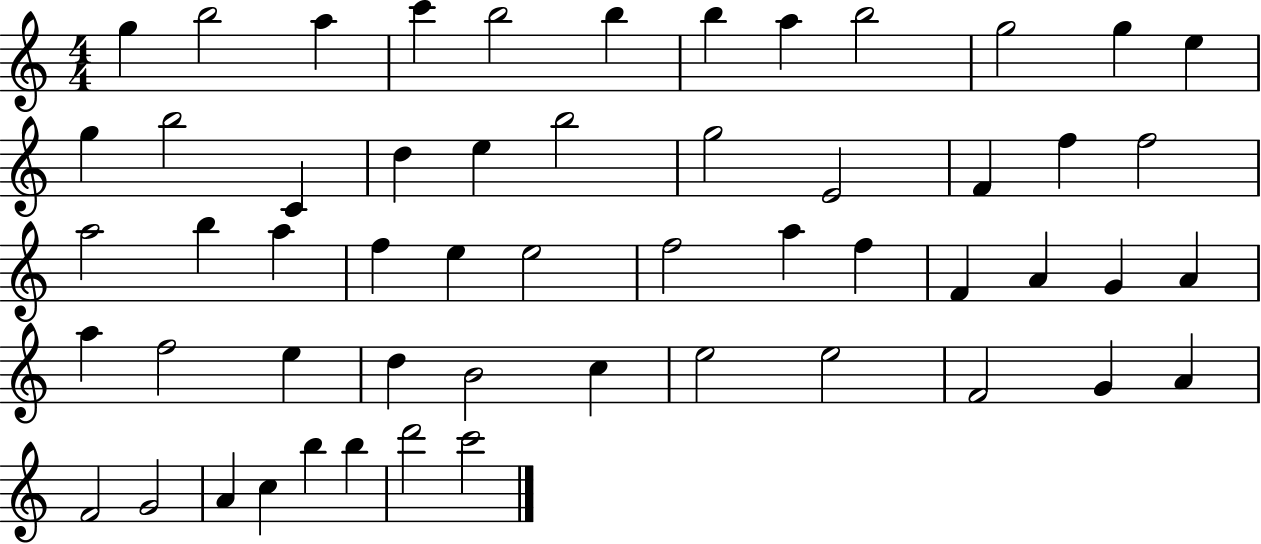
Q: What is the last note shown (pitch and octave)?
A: C6